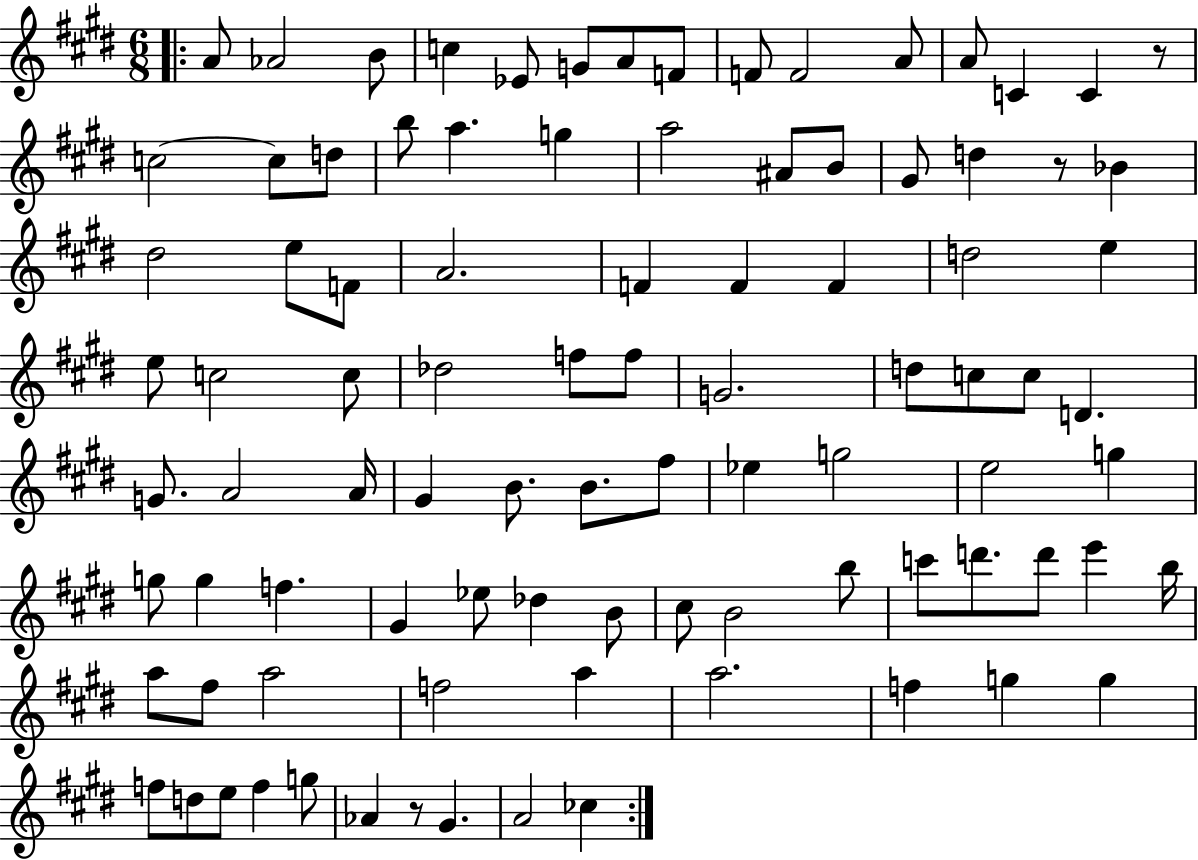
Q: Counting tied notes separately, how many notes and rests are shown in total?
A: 93